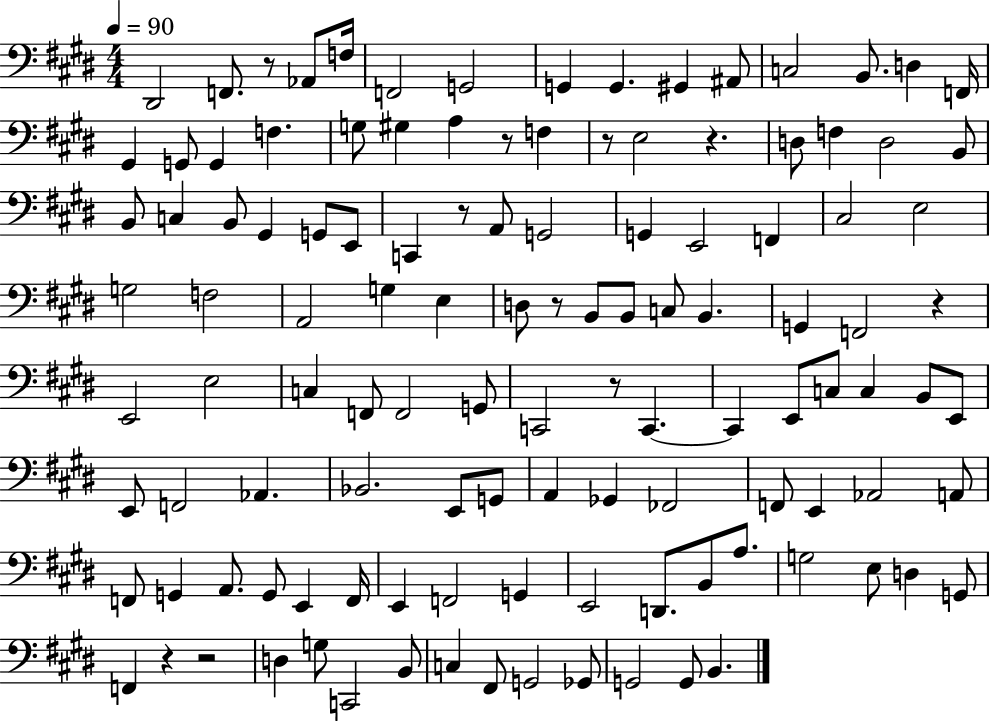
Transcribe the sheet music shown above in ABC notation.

X:1
T:
M:4/4
L:1/8
Q:1/4=90
K:E clef=bass
D,,4 =F,,3/2 z _A,, =F,/2 | =F,,4 =G,,4 | =G,,2 =G,,3 ^G,,2 ^A,, | =C,4 B,,3/2 =D,2 =F,,/2 |
G,,2 =G,, =G,,2 =F,3 | =G, ^G,2 A,2 z =F,2 | z E,4 z3 | =D, =F,2 =D,4 B,, |
B,, =C,2 B,, G,,2 =G,, E,, | =C,,2 z A,, =G,,4 | =G,,2 E,,4 =F,,2 | C,4 E,4 |
=G,4 =F,4 | A,,4 =G,2 E,2 | =D, z B,, B,, =C, B,,3 | =G,,2 =F,,4 z2 |
E,,4 E,4 | =C,2 =F,, =F,,4 =G,, | =C,,4 z =C,,3- | =C,,2 E,, =C, =C,2 B,, E,, |
E,, =F,,4 _A,,3 | _B,,6 E,, =G,, | A,,2 _G,,2 _F,,4 | =F,, E,,2 _A,,4 =A,, |
=F,, =G,,2 A,,3/2 =G,, E,,2 =F,,/2 | E,,2 =F,,4 =G,,2 | E,,4 =D,,3/2 B,, A,3/2 | =G,4 E, =D,2 =G,, |
=F,,2 z2 z4 | =D,2 =G, =C,,4 B,, | =C,2 F,, =G,,4 _G,, | =G,,4 =G,, B,,3 |]